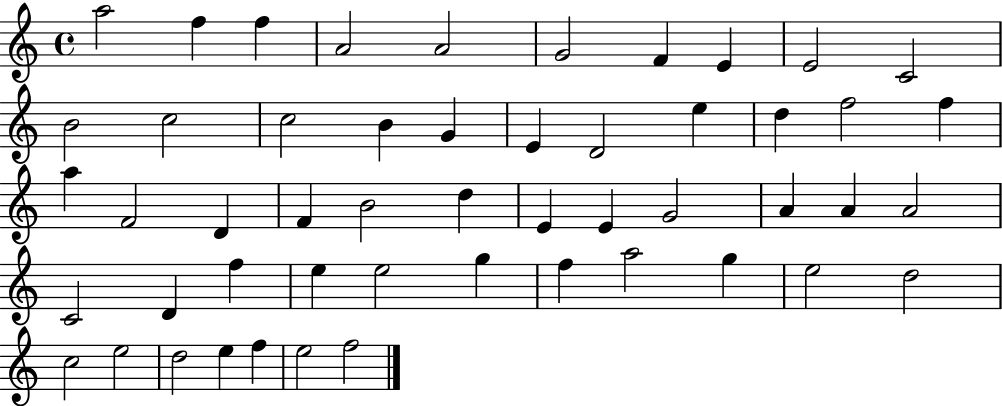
A5/h F5/q F5/q A4/h A4/h G4/h F4/q E4/q E4/h C4/h B4/h C5/h C5/h B4/q G4/q E4/q D4/h E5/q D5/q F5/h F5/q A5/q F4/h D4/q F4/q B4/h D5/q E4/q E4/q G4/h A4/q A4/q A4/h C4/h D4/q F5/q E5/q E5/h G5/q F5/q A5/h G5/q E5/h D5/h C5/h E5/h D5/h E5/q F5/q E5/h F5/h